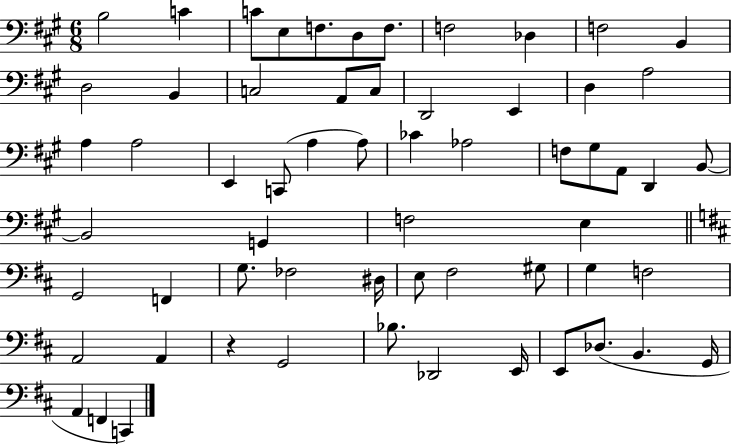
X:1
T:
M:6/8
L:1/8
K:A clef=bass
B,4 =C2 | =C E, =F,3/2 D, =F,3/2 | =F,4 _D,2 | =F,4 B,,2 |
D,4 B,,2 | =C,4 A,, =C, | D,,4 E,,2 | D,2 A,4 |
A,2 A,4 | E,,2 (=C,, A,2 A,) | _C2 _A,4 | =F, G, A,, D,,2 B,,- |
B,,4 =G,,2 | =F,4 E,2 ||
K:Bm clef=bass
G,,4 =F,,2 | G,3/2 _F,4 ^D,/2 | E, F,4 ^G, | G,2 =F,4 |
A,,4 A,,2 | z2 G,,4 | _B,3/2 _D,,4 E,,/2 | E,, (_D,3/2 B,,3 G,,/2 |
A,,2 =F,,2 =C,,2) |]